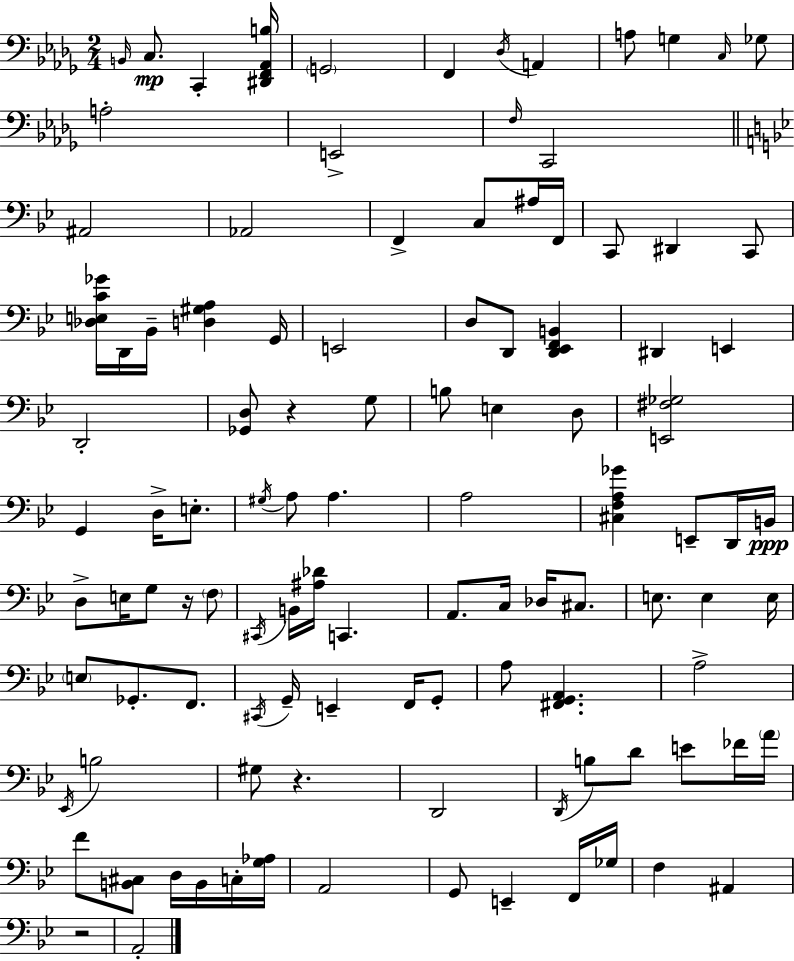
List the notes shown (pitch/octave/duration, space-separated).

{B2/s} C3/e. C2/q [D#2,F2,Ab2,B3]/s G2/h F2/q {Db3/s} A2/q A3/e G3/q {C3/s} Gb3/e A3/h E2/h {F3/s} C2/h A#2/h Ab2/h F2/q C3/e A#3/s F2/s C2/e D#2/q C2/e [Db3,E3,C4,Gb4]/s D2/s Bb2/s [D3,G#3,A3]/q G2/s E2/h D3/e D2/e [D2,Eb2,F2,B2]/q D#2/q E2/q D2/h [Gb2,D3]/e R/q G3/e B3/e E3/q D3/e [E2,F#3,Gb3]/h G2/q D3/s E3/e. {G#3/s} A3/e A3/q. A3/h [C#3,F3,A3,Gb4]/q E2/e D2/s B2/s D3/e E3/s G3/e R/s F3/e {C#2/s} B2/s [A#3,Db4]/s C2/q. A2/e. C3/s Db3/s C#3/e. E3/e. E3/q E3/s E3/e Gb2/e. F2/e. {C#2/s} G2/s E2/q F2/s G2/e A3/e [F#2,G2,A2]/q. A3/h {Eb2/s} B3/h G#3/e R/q. D2/h {D2/s} B3/e D4/e E4/e Fb4/s A4/s F4/e [B2,C#3]/e D3/s B2/s C3/s [G3,Ab3]/s A2/h G2/e E2/q F2/s Gb3/s F3/q A#2/q R/h A2/h